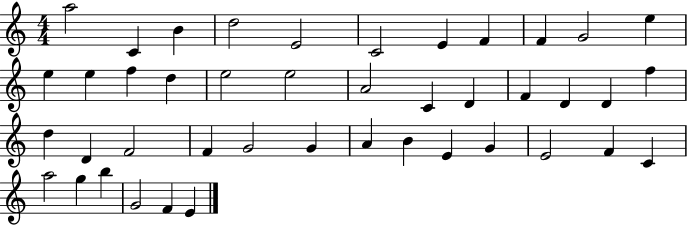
{
  \clef treble
  \numericTimeSignature
  \time 4/4
  \key c \major
  a''2 c'4 b'4 | d''2 e'2 | c'2 e'4 f'4 | f'4 g'2 e''4 | \break e''4 e''4 f''4 d''4 | e''2 e''2 | a'2 c'4 d'4 | f'4 d'4 d'4 f''4 | \break d''4 d'4 f'2 | f'4 g'2 g'4 | a'4 b'4 e'4 g'4 | e'2 f'4 c'4 | \break a''2 g''4 b''4 | g'2 f'4 e'4 | \bar "|."
}